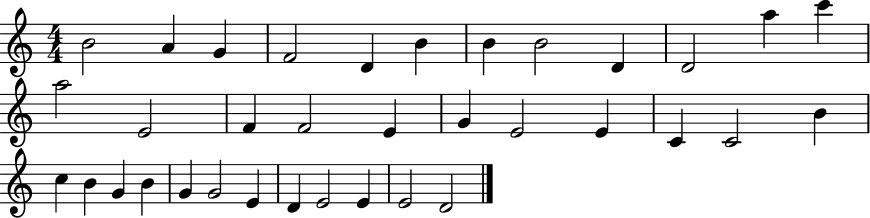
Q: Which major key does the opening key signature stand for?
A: C major